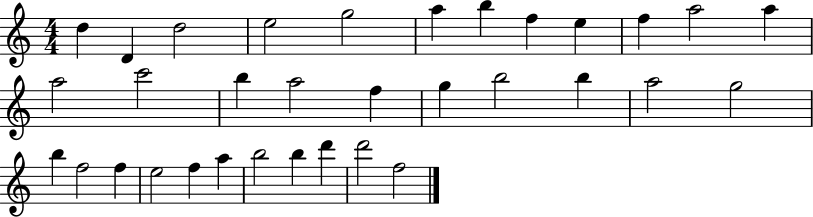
{
  \clef treble
  \numericTimeSignature
  \time 4/4
  \key c \major
  d''4 d'4 d''2 | e''2 g''2 | a''4 b''4 f''4 e''4 | f''4 a''2 a''4 | \break a''2 c'''2 | b''4 a''2 f''4 | g''4 b''2 b''4 | a''2 g''2 | \break b''4 f''2 f''4 | e''2 f''4 a''4 | b''2 b''4 d'''4 | d'''2 f''2 | \break \bar "|."
}